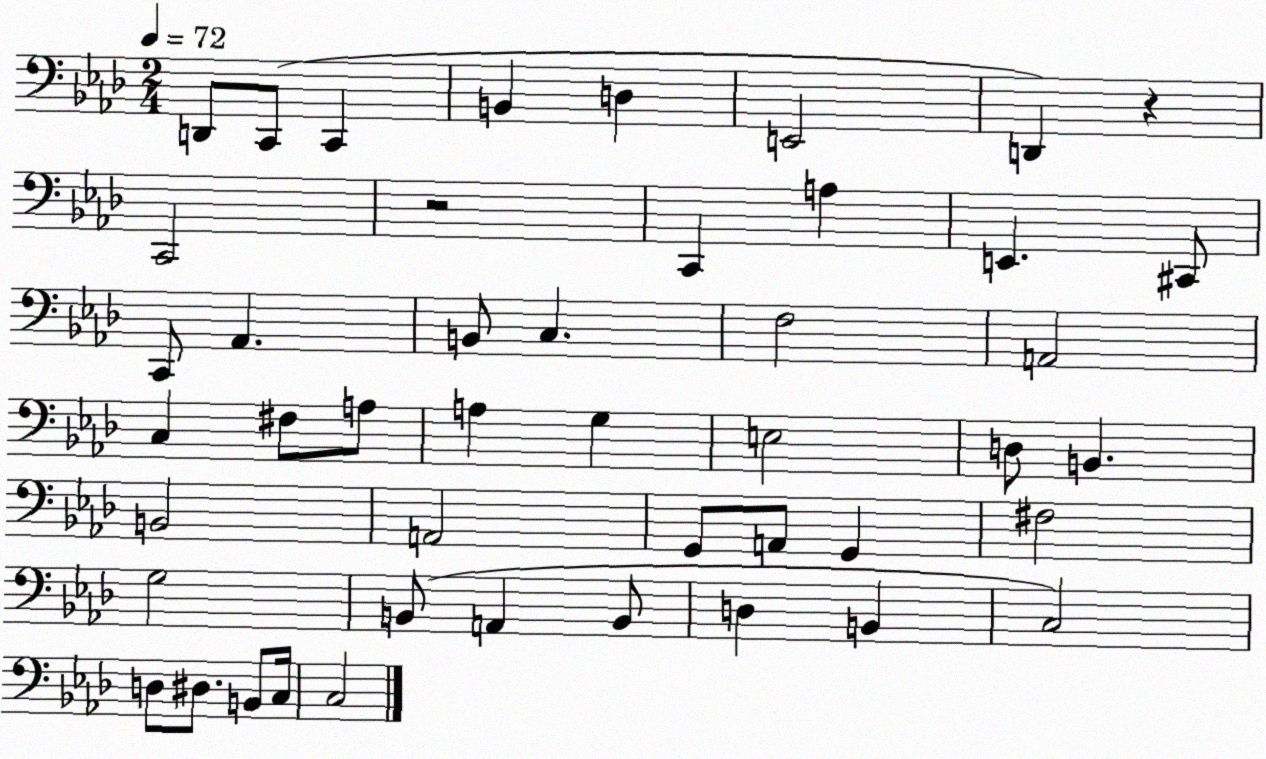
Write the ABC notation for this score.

X:1
T:
M:2/4
L:1/8
Q:1/4=72
K:Ab clef=bass
=D,, (C,, C,,2 | =B,,2 =D,2 | =E,,4 | =D,,2) z2 |
C,,4 | z4 | C,,2 =A,2 | =E,,3 ^C,, |
C,, A,,3 | =B,, C,3 | F,4 | =A,,4 |
C,2 ^F, =A, | =A,2 G,2 | =E,4 | =D, =B,,3 |
=B,,4 | =A,,4 | G,, =A,, G,,2 | ^F,4 |
G,4 | (=B,, =A,,2 =B,, | =D,2 =B,,2 | C,4) |
=D, ^D,3/2 =B,, C,/2 | C,4 |]